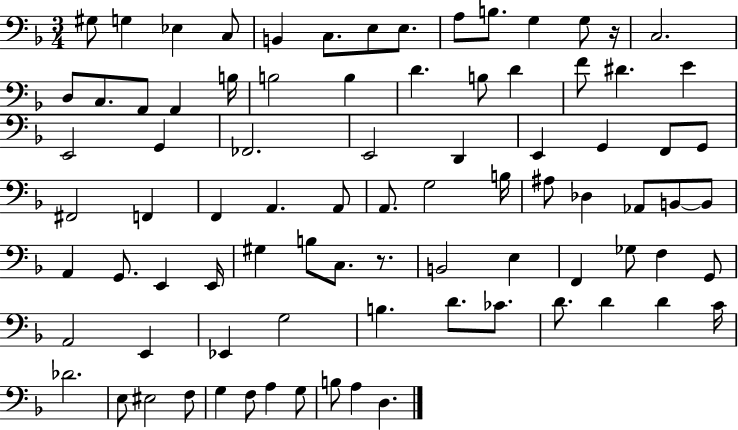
{
  \clef bass
  \numericTimeSignature
  \time 3/4
  \key f \major
  gis8 g4 ees4 c8 | b,4 c8. e8 e8. | a8 b8. g4 g8 r16 | c2. | \break d8 c8. a,8 a,4 b16 | b2 b4 | d'4. b8 d'4 | f'8 dis'4. e'4 | \break e,2 g,4 | fes,2. | e,2 d,4 | e,4 g,4 f,8 g,8 | \break fis,2 f,4 | f,4 a,4. a,8 | a,8. g2 b16 | ais8 des4 aes,8 b,8~ b,8 | \break a,4 g,8. e,4 e,16 | gis4 b8 c8. r8. | b,2 e4 | f,4 ges8 f4 g,8 | \break a,2 e,4 | ees,4 g2 | b4. d'8. ces'8. | d'8. d'4 d'4 c'16 | \break des'2. | e8 eis2 f8 | g4 f8 a4 g8 | b8 a4 d4. | \break \bar "|."
}